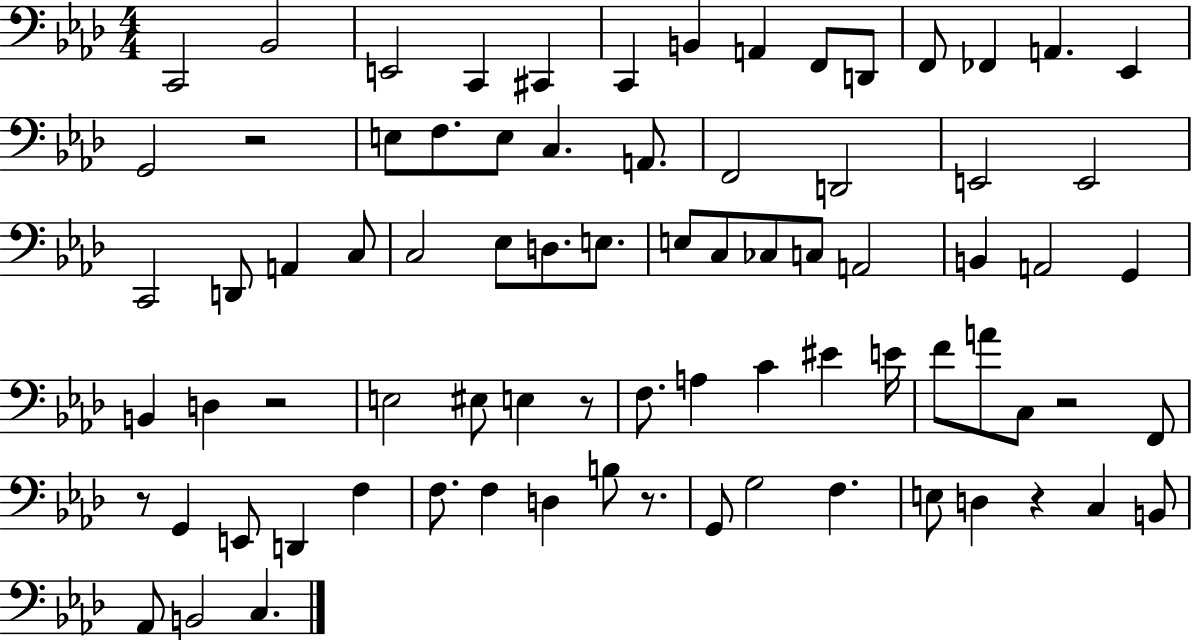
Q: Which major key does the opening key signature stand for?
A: Ab major